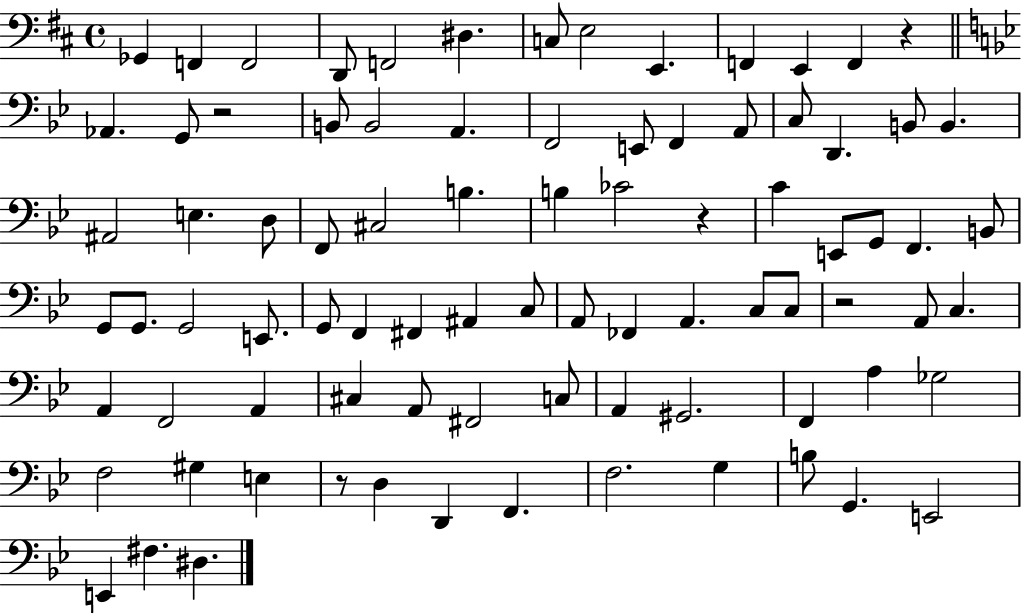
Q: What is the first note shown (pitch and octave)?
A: Gb2